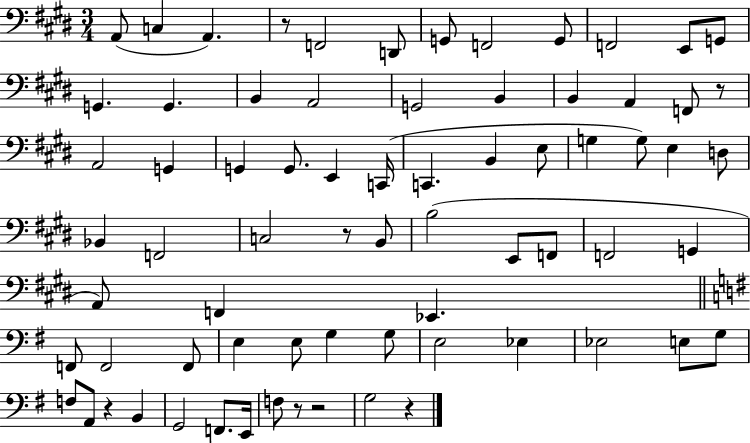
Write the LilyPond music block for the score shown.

{
  \clef bass
  \numericTimeSignature
  \time 3/4
  \key e \major
  a,8( c4 a,4.) | r8 f,2 d,8 | g,8 f,2 g,8 | f,2 e,8 g,8 | \break g,4. g,4. | b,4 a,2 | g,2 b,4 | b,4 a,4 f,8 r8 | \break a,2 g,4 | g,4 g,8. e,4 c,16( | c,4. b,4 e8 | g4 g8) e4 d8 | \break bes,4 f,2 | c2 r8 b,8 | b2( e,8 f,8 | f,2 g,4 | \break a,8) f,4 ees,4. | \bar "||" \break \key g \major f,8 f,2 f,8 | e4 e8 g4 g8 | e2 ees4 | ees2 e8 g8 | \break f8 a,8 r4 b,4 | g,2 f,8. e,16 | f8 r8 r2 | g2 r4 | \break \bar "|."
}